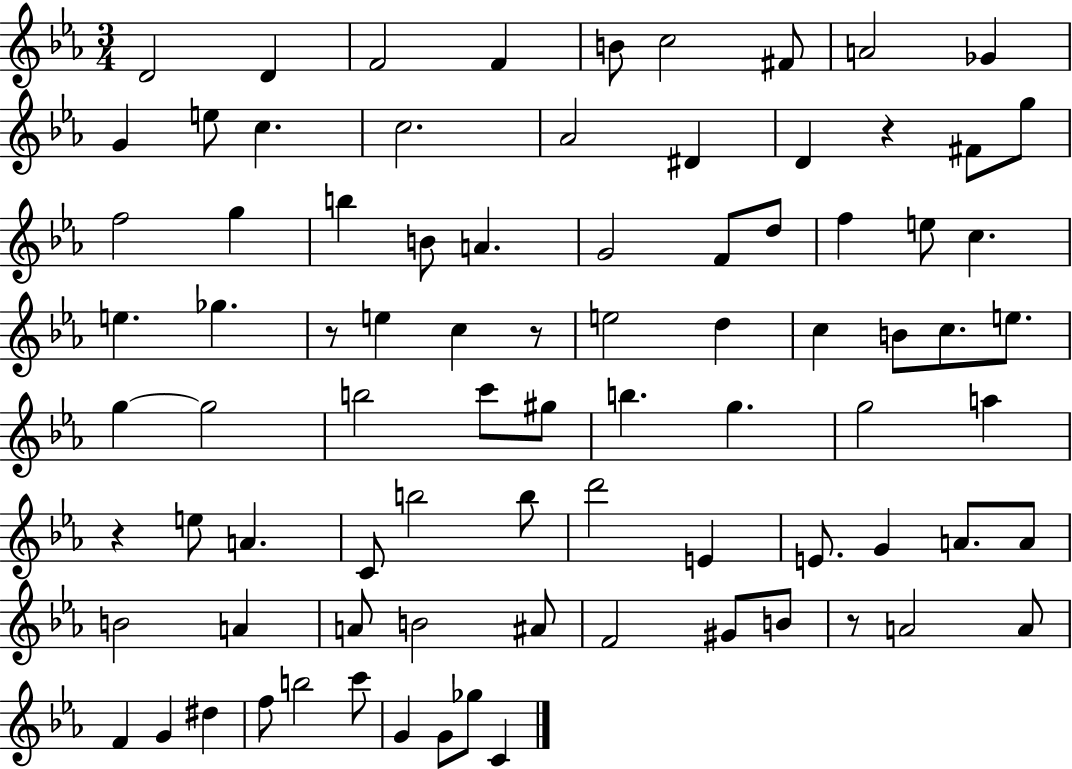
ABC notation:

X:1
T:
M:3/4
L:1/8
K:Eb
D4 D2 | F4 F2 | =B c4 ^F | =A4 _G2 |
G2 =e c3 | c6 | A4 ^D2 | D2 z2 ^F g |
f4 g2 | =b2 =B =A3 | G4 F d | f2 =e c3 |
=e3 _g3 | z =e2 c2 z | =e4 d2 | c2 =B c3/2 =e3/2 |
g2- g4 | =b4 c' ^g | =b3 g3 | g4 =a2 |
z2 =e =A3 | C =b4 =b | d'4 =E2 | =E3/2 G2 =A3/2 =A |
=B4 =A2 | =A =B4 ^A | F4 ^G =B | z =A4 =A |
F2 G2 ^d2 | f =b4 c' | G2 G _g C2 |]